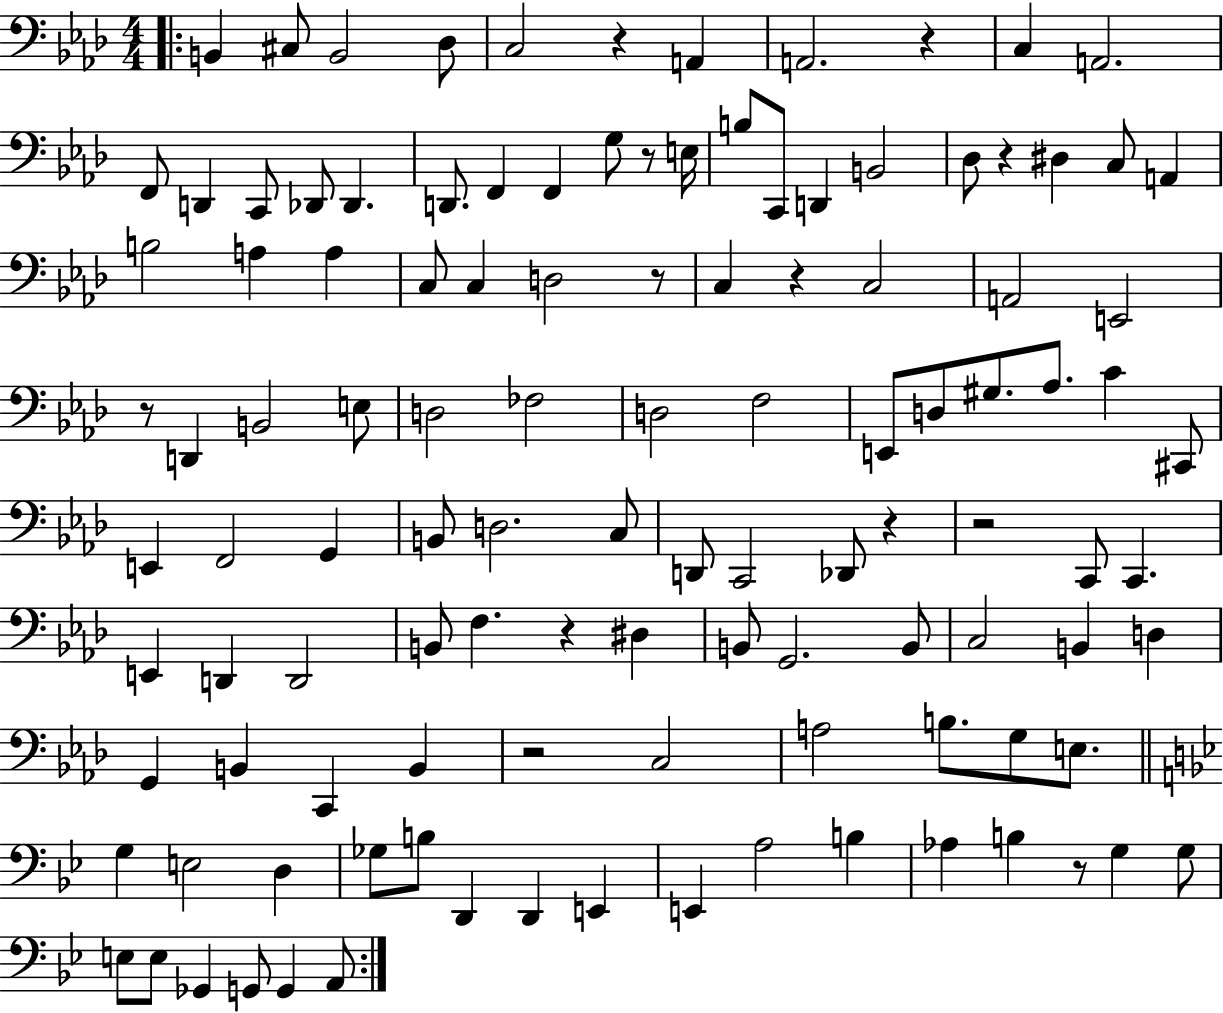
X:1
T:
M:4/4
L:1/8
K:Ab clef=bass
|: =B,,2 ^C, =B,,4 D, | C,4 z2 =A,,2 | =A,,6 z2 | C,2 =A,,6 |
F,, =D,,2 C,, _D,, _D,,3 | =D,,3/2 F,,2 F,,2 G, z =E,/2 | =B, C,, =D,,2 =B,,4 | D, z2 ^D,2 C, =A,,2 |
=B,4 =A,2 =A,2 | C, C,2 =D,4 z | C,2 z2 C,4 | =A,,4 =E,,4 |
z =D,,2 =B,,4 =E, | =D,4 _F,4 | =D,4 F,4 | =E,, =D, ^G,3/2 A,3/2 C2 ^C,, |
=E,,2 F,,4 G,,2 | =B,, =D,6 C, | =D,, C,,4 _D,, z2 | z4 C,, C,,3 |
=E,,2 =D,,2 =D,,4 | =B,, F,3 z2 ^D,2 | =B,, G,,6 =B,, | C,4 =B,,2 =D,2 |
G,,2 =B,,2 C,,2 =B,,2 | z4 C,4 | =A,4 =B,3/2 G, =E,3/2 ||
K:Bb clef=bass
G,2 =E,4 D,2 | _G, =B, D,,2 D,,2 =E,,2 | =E,,2 A,4 =B,2 | _A,2 =B,2 z G,2 G, |
=E, =E, _G,,2 =G,, =G,,2 A,, :|